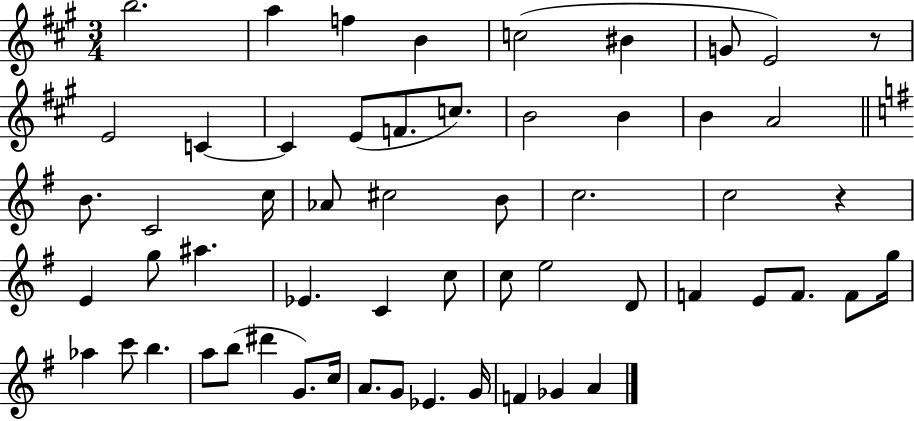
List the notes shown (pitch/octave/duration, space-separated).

B5/h. A5/q F5/q B4/q C5/h B#4/q G4/e E4/h R/e E4/h C4/q C4/q E4/e F4/e. C5/e. B4/h B4/q B4/q A4/h B4/e. C4/h C5/s Ab4/e C#5/h B4/e C5/h. C5/h R/q E4/q G5/e A#5/q. Eb4/q. C4/q C5/e C5/e E5/h D4/e F4/q E4/e F4/e. F4/e G5/s Ab5/q C6/e B5/q. A5/e B5/e D#6/q G4/e. C5/s A4/e. G4/e Eb4/q. G4/s F4/q Gb4/q A4/q